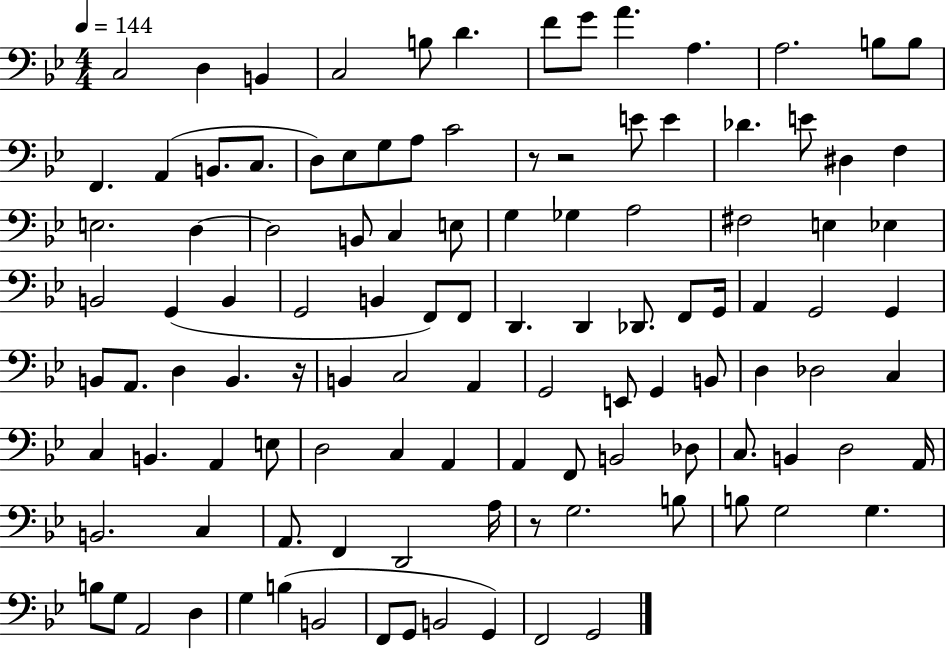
C3/h D3/q B2/q C3/h B3/e D4/q. F4/e G4/e A4/q. A3/q. A3/h. B3/e B3/e F2/q. A2/q B2/e. C3/e. D3/e Eb3/e G3/e A3/e C4/h R/e R/h E4/e E4/q Db4/q. E4/e D#3/q F3/q E3/h. D3/q D3/h B2/e C3/q E3/e G3/q Gb3/q A3/h F#3/h E3/q Eb3/q B2/h G2/q B2/q G2/h B2/q F2/e F2/e D2/q. D2/q Db2/e. F2/e G2/s A2/q G2/h G2/q B2/e A2/e. D3/q B2/q. R/s B2/q C3/h A2/q G2/h E2/e G2/q B2/e D3/q Db3/h C3/q C3/q B2/q. A2/q E3/e D3/h C3/q A2/q A2/q F2/e B2/h Db3/e C3/e. B2/q D3/h A2/s B2/h. C3/q A2/e. F2/q D2/h A3/s R/e G3/h. B3/e B3/e G3/h G3/q. B3/e G3/e A2/h D3/q G3/q B3/q B2/h F2/e G2/e B2/h G2/q F2/h G2/h